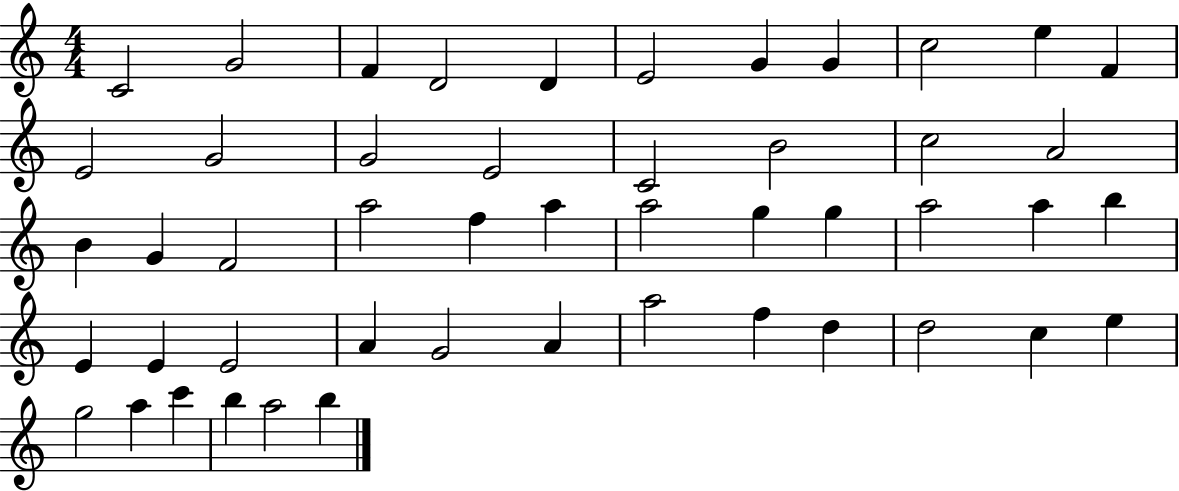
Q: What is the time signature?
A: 4/4